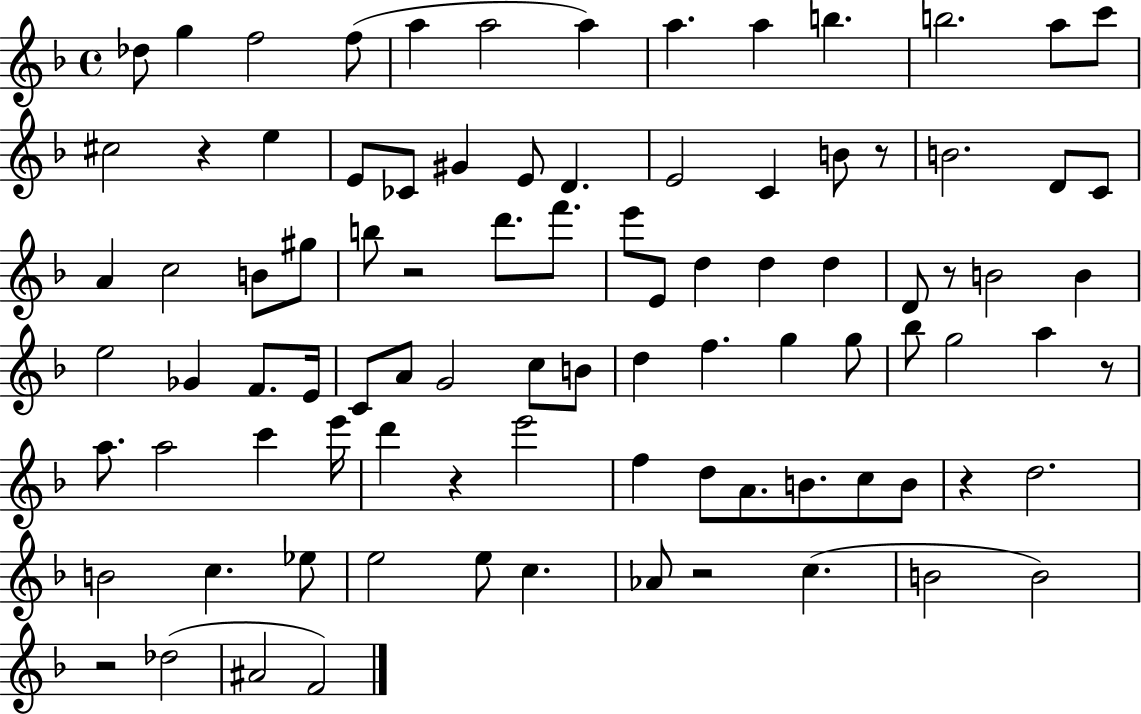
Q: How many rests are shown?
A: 9